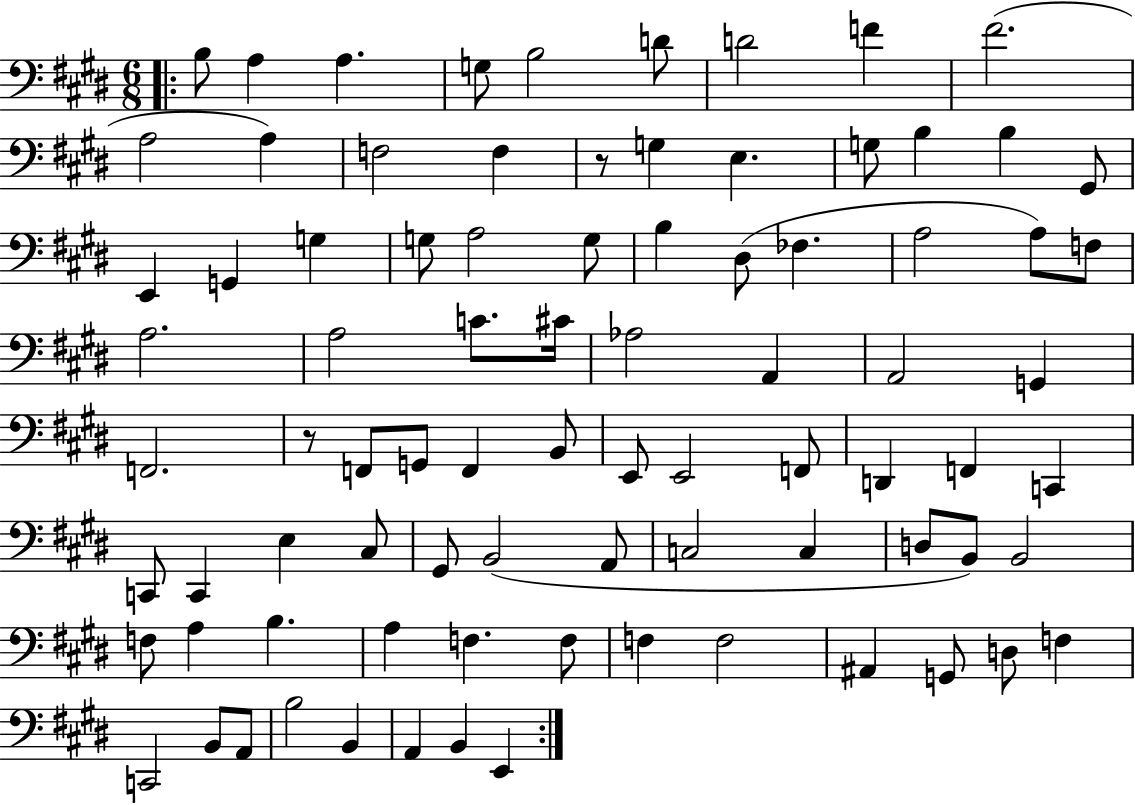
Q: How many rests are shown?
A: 2